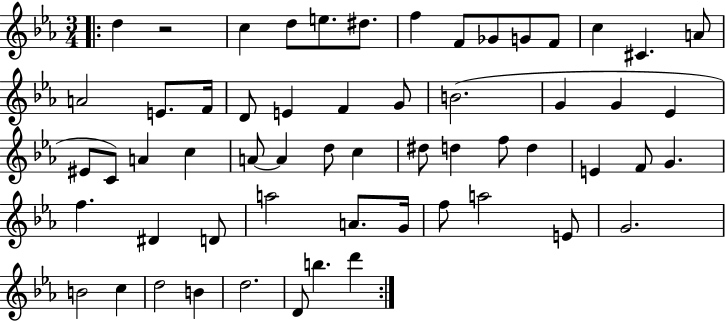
D5/q R/h C5/q D5/e E5/e. D#5/e. F5/q F4/e Gb4/e G4/e F4/e C5/q C#4/q. A4/e A4/h E4/e. F4/s D4/e E4/q F4/q G4/e B4/h. G4/q G4/q Eb4/q E#4/e C4/e A4/q C5/q A4/e A4/q D5/e C5/q D#5/e D5/q F5/e D5/q E4/q F4/e G4/q. F5/q. D#4/q D4/e A5/h A4/e. G4/s F5/e A5/h E4/e G4/h. B4/h C5/q D5/h B4/q D5/h. D4/e B5/q. D6/q